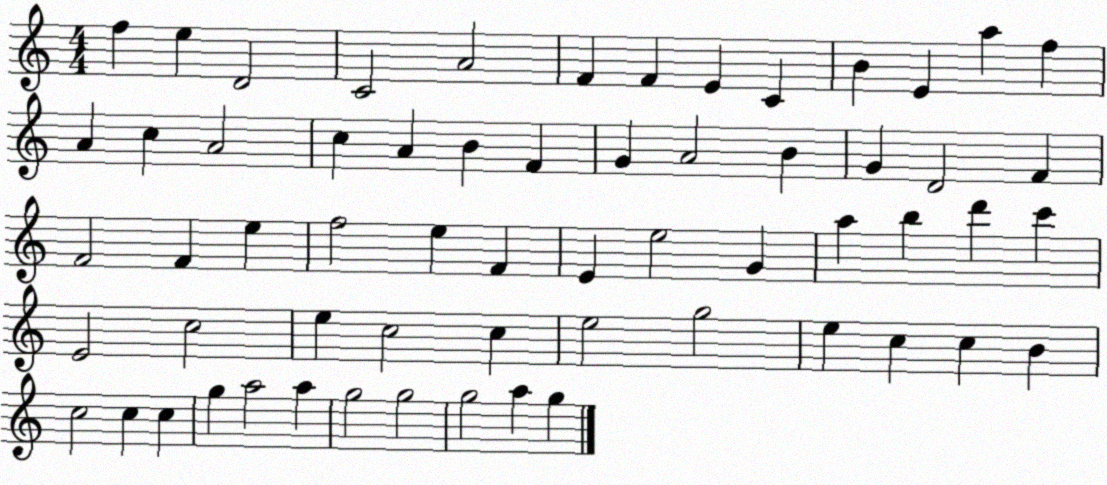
X:1
T:
M:4/4
L:1/8
K:C
f2 e2 D4 | C4 A4 | F2 F2 E2 C2 | B2 E2 a2 f2 |
A2 c2 A4 | c2 A2 B2 F2 | G2 A4 B2 | G2 D4 F2 |
F4 F2 e2 | f4 e2 F2 | E2 e4 G2 | a2 b2 d'2 c'2 |
E4 c4 | e2 c4 c2 | e4 g4 | e2 c2 c2 B2 |
c4 c2 c2 | g2 a4 a2 | g4 g4 | g4 a2 g2 |]